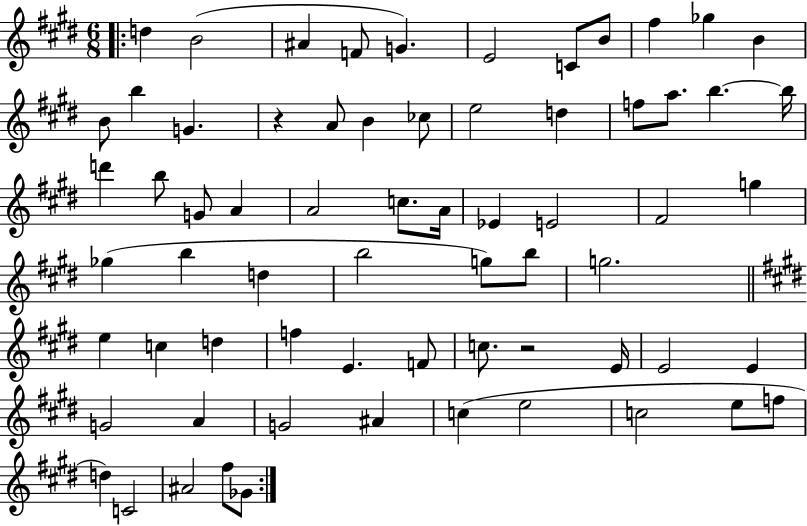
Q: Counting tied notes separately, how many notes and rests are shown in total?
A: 67